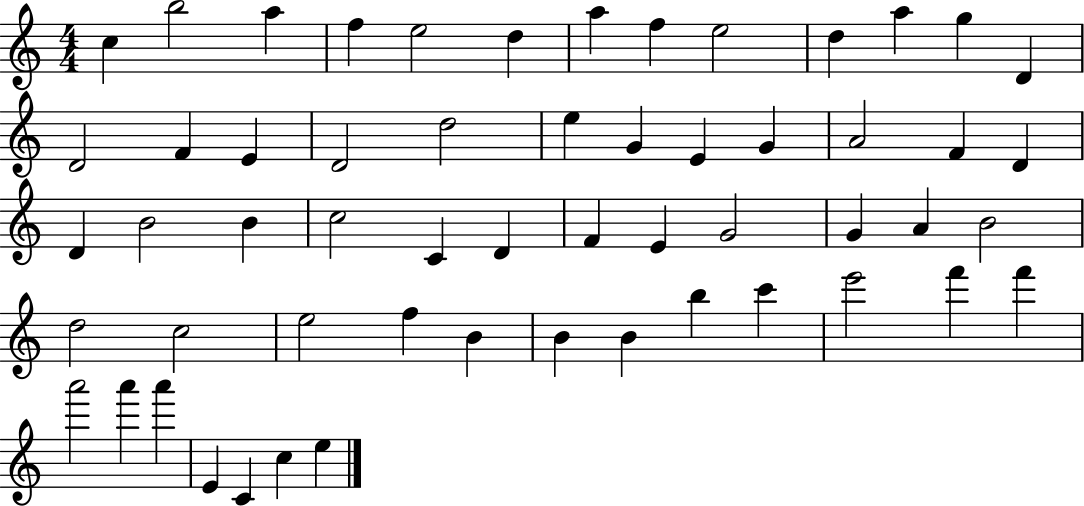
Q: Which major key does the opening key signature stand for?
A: C major